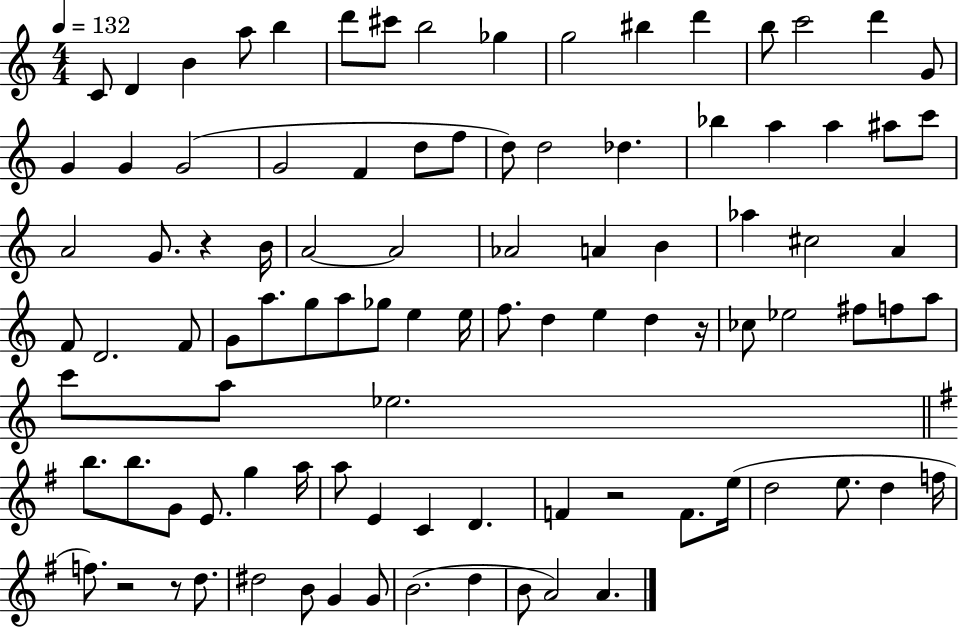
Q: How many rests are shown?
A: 5